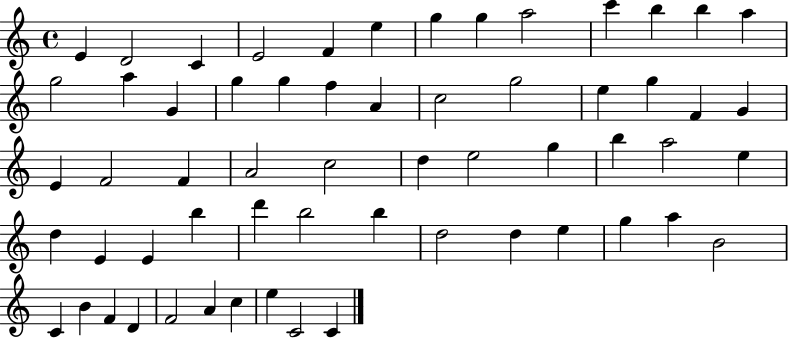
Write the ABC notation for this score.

X:1
T:
M:C
L:1/8
K:C
E2 D4 C2 | E4 F2 e2 | g2 g2 a4 | c'2 b2 b2 a2 |
g4 a2 G2 | g2 g2 f2 A2 | c4 g4 | e2 g2 F2 G2 |
E2 F4 F2 | A4 c4 | d2 e4 g2 | b2 a4 e2 |
d2 E2 E2 b2 | d'2 b4 b2 | d4 d2 e2 | g2 a2 B4 |
C2 B2 F2 D2 | F4 A2 c2 | e2 C4 C2 |]